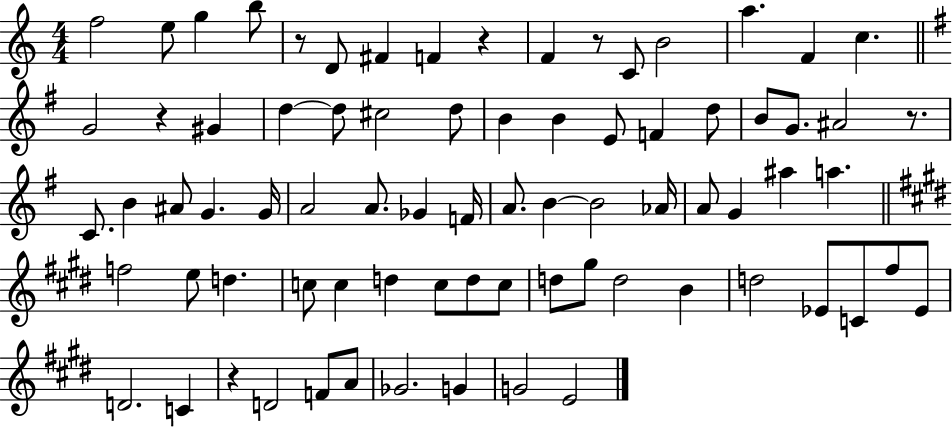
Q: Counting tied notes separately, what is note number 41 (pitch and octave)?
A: A4